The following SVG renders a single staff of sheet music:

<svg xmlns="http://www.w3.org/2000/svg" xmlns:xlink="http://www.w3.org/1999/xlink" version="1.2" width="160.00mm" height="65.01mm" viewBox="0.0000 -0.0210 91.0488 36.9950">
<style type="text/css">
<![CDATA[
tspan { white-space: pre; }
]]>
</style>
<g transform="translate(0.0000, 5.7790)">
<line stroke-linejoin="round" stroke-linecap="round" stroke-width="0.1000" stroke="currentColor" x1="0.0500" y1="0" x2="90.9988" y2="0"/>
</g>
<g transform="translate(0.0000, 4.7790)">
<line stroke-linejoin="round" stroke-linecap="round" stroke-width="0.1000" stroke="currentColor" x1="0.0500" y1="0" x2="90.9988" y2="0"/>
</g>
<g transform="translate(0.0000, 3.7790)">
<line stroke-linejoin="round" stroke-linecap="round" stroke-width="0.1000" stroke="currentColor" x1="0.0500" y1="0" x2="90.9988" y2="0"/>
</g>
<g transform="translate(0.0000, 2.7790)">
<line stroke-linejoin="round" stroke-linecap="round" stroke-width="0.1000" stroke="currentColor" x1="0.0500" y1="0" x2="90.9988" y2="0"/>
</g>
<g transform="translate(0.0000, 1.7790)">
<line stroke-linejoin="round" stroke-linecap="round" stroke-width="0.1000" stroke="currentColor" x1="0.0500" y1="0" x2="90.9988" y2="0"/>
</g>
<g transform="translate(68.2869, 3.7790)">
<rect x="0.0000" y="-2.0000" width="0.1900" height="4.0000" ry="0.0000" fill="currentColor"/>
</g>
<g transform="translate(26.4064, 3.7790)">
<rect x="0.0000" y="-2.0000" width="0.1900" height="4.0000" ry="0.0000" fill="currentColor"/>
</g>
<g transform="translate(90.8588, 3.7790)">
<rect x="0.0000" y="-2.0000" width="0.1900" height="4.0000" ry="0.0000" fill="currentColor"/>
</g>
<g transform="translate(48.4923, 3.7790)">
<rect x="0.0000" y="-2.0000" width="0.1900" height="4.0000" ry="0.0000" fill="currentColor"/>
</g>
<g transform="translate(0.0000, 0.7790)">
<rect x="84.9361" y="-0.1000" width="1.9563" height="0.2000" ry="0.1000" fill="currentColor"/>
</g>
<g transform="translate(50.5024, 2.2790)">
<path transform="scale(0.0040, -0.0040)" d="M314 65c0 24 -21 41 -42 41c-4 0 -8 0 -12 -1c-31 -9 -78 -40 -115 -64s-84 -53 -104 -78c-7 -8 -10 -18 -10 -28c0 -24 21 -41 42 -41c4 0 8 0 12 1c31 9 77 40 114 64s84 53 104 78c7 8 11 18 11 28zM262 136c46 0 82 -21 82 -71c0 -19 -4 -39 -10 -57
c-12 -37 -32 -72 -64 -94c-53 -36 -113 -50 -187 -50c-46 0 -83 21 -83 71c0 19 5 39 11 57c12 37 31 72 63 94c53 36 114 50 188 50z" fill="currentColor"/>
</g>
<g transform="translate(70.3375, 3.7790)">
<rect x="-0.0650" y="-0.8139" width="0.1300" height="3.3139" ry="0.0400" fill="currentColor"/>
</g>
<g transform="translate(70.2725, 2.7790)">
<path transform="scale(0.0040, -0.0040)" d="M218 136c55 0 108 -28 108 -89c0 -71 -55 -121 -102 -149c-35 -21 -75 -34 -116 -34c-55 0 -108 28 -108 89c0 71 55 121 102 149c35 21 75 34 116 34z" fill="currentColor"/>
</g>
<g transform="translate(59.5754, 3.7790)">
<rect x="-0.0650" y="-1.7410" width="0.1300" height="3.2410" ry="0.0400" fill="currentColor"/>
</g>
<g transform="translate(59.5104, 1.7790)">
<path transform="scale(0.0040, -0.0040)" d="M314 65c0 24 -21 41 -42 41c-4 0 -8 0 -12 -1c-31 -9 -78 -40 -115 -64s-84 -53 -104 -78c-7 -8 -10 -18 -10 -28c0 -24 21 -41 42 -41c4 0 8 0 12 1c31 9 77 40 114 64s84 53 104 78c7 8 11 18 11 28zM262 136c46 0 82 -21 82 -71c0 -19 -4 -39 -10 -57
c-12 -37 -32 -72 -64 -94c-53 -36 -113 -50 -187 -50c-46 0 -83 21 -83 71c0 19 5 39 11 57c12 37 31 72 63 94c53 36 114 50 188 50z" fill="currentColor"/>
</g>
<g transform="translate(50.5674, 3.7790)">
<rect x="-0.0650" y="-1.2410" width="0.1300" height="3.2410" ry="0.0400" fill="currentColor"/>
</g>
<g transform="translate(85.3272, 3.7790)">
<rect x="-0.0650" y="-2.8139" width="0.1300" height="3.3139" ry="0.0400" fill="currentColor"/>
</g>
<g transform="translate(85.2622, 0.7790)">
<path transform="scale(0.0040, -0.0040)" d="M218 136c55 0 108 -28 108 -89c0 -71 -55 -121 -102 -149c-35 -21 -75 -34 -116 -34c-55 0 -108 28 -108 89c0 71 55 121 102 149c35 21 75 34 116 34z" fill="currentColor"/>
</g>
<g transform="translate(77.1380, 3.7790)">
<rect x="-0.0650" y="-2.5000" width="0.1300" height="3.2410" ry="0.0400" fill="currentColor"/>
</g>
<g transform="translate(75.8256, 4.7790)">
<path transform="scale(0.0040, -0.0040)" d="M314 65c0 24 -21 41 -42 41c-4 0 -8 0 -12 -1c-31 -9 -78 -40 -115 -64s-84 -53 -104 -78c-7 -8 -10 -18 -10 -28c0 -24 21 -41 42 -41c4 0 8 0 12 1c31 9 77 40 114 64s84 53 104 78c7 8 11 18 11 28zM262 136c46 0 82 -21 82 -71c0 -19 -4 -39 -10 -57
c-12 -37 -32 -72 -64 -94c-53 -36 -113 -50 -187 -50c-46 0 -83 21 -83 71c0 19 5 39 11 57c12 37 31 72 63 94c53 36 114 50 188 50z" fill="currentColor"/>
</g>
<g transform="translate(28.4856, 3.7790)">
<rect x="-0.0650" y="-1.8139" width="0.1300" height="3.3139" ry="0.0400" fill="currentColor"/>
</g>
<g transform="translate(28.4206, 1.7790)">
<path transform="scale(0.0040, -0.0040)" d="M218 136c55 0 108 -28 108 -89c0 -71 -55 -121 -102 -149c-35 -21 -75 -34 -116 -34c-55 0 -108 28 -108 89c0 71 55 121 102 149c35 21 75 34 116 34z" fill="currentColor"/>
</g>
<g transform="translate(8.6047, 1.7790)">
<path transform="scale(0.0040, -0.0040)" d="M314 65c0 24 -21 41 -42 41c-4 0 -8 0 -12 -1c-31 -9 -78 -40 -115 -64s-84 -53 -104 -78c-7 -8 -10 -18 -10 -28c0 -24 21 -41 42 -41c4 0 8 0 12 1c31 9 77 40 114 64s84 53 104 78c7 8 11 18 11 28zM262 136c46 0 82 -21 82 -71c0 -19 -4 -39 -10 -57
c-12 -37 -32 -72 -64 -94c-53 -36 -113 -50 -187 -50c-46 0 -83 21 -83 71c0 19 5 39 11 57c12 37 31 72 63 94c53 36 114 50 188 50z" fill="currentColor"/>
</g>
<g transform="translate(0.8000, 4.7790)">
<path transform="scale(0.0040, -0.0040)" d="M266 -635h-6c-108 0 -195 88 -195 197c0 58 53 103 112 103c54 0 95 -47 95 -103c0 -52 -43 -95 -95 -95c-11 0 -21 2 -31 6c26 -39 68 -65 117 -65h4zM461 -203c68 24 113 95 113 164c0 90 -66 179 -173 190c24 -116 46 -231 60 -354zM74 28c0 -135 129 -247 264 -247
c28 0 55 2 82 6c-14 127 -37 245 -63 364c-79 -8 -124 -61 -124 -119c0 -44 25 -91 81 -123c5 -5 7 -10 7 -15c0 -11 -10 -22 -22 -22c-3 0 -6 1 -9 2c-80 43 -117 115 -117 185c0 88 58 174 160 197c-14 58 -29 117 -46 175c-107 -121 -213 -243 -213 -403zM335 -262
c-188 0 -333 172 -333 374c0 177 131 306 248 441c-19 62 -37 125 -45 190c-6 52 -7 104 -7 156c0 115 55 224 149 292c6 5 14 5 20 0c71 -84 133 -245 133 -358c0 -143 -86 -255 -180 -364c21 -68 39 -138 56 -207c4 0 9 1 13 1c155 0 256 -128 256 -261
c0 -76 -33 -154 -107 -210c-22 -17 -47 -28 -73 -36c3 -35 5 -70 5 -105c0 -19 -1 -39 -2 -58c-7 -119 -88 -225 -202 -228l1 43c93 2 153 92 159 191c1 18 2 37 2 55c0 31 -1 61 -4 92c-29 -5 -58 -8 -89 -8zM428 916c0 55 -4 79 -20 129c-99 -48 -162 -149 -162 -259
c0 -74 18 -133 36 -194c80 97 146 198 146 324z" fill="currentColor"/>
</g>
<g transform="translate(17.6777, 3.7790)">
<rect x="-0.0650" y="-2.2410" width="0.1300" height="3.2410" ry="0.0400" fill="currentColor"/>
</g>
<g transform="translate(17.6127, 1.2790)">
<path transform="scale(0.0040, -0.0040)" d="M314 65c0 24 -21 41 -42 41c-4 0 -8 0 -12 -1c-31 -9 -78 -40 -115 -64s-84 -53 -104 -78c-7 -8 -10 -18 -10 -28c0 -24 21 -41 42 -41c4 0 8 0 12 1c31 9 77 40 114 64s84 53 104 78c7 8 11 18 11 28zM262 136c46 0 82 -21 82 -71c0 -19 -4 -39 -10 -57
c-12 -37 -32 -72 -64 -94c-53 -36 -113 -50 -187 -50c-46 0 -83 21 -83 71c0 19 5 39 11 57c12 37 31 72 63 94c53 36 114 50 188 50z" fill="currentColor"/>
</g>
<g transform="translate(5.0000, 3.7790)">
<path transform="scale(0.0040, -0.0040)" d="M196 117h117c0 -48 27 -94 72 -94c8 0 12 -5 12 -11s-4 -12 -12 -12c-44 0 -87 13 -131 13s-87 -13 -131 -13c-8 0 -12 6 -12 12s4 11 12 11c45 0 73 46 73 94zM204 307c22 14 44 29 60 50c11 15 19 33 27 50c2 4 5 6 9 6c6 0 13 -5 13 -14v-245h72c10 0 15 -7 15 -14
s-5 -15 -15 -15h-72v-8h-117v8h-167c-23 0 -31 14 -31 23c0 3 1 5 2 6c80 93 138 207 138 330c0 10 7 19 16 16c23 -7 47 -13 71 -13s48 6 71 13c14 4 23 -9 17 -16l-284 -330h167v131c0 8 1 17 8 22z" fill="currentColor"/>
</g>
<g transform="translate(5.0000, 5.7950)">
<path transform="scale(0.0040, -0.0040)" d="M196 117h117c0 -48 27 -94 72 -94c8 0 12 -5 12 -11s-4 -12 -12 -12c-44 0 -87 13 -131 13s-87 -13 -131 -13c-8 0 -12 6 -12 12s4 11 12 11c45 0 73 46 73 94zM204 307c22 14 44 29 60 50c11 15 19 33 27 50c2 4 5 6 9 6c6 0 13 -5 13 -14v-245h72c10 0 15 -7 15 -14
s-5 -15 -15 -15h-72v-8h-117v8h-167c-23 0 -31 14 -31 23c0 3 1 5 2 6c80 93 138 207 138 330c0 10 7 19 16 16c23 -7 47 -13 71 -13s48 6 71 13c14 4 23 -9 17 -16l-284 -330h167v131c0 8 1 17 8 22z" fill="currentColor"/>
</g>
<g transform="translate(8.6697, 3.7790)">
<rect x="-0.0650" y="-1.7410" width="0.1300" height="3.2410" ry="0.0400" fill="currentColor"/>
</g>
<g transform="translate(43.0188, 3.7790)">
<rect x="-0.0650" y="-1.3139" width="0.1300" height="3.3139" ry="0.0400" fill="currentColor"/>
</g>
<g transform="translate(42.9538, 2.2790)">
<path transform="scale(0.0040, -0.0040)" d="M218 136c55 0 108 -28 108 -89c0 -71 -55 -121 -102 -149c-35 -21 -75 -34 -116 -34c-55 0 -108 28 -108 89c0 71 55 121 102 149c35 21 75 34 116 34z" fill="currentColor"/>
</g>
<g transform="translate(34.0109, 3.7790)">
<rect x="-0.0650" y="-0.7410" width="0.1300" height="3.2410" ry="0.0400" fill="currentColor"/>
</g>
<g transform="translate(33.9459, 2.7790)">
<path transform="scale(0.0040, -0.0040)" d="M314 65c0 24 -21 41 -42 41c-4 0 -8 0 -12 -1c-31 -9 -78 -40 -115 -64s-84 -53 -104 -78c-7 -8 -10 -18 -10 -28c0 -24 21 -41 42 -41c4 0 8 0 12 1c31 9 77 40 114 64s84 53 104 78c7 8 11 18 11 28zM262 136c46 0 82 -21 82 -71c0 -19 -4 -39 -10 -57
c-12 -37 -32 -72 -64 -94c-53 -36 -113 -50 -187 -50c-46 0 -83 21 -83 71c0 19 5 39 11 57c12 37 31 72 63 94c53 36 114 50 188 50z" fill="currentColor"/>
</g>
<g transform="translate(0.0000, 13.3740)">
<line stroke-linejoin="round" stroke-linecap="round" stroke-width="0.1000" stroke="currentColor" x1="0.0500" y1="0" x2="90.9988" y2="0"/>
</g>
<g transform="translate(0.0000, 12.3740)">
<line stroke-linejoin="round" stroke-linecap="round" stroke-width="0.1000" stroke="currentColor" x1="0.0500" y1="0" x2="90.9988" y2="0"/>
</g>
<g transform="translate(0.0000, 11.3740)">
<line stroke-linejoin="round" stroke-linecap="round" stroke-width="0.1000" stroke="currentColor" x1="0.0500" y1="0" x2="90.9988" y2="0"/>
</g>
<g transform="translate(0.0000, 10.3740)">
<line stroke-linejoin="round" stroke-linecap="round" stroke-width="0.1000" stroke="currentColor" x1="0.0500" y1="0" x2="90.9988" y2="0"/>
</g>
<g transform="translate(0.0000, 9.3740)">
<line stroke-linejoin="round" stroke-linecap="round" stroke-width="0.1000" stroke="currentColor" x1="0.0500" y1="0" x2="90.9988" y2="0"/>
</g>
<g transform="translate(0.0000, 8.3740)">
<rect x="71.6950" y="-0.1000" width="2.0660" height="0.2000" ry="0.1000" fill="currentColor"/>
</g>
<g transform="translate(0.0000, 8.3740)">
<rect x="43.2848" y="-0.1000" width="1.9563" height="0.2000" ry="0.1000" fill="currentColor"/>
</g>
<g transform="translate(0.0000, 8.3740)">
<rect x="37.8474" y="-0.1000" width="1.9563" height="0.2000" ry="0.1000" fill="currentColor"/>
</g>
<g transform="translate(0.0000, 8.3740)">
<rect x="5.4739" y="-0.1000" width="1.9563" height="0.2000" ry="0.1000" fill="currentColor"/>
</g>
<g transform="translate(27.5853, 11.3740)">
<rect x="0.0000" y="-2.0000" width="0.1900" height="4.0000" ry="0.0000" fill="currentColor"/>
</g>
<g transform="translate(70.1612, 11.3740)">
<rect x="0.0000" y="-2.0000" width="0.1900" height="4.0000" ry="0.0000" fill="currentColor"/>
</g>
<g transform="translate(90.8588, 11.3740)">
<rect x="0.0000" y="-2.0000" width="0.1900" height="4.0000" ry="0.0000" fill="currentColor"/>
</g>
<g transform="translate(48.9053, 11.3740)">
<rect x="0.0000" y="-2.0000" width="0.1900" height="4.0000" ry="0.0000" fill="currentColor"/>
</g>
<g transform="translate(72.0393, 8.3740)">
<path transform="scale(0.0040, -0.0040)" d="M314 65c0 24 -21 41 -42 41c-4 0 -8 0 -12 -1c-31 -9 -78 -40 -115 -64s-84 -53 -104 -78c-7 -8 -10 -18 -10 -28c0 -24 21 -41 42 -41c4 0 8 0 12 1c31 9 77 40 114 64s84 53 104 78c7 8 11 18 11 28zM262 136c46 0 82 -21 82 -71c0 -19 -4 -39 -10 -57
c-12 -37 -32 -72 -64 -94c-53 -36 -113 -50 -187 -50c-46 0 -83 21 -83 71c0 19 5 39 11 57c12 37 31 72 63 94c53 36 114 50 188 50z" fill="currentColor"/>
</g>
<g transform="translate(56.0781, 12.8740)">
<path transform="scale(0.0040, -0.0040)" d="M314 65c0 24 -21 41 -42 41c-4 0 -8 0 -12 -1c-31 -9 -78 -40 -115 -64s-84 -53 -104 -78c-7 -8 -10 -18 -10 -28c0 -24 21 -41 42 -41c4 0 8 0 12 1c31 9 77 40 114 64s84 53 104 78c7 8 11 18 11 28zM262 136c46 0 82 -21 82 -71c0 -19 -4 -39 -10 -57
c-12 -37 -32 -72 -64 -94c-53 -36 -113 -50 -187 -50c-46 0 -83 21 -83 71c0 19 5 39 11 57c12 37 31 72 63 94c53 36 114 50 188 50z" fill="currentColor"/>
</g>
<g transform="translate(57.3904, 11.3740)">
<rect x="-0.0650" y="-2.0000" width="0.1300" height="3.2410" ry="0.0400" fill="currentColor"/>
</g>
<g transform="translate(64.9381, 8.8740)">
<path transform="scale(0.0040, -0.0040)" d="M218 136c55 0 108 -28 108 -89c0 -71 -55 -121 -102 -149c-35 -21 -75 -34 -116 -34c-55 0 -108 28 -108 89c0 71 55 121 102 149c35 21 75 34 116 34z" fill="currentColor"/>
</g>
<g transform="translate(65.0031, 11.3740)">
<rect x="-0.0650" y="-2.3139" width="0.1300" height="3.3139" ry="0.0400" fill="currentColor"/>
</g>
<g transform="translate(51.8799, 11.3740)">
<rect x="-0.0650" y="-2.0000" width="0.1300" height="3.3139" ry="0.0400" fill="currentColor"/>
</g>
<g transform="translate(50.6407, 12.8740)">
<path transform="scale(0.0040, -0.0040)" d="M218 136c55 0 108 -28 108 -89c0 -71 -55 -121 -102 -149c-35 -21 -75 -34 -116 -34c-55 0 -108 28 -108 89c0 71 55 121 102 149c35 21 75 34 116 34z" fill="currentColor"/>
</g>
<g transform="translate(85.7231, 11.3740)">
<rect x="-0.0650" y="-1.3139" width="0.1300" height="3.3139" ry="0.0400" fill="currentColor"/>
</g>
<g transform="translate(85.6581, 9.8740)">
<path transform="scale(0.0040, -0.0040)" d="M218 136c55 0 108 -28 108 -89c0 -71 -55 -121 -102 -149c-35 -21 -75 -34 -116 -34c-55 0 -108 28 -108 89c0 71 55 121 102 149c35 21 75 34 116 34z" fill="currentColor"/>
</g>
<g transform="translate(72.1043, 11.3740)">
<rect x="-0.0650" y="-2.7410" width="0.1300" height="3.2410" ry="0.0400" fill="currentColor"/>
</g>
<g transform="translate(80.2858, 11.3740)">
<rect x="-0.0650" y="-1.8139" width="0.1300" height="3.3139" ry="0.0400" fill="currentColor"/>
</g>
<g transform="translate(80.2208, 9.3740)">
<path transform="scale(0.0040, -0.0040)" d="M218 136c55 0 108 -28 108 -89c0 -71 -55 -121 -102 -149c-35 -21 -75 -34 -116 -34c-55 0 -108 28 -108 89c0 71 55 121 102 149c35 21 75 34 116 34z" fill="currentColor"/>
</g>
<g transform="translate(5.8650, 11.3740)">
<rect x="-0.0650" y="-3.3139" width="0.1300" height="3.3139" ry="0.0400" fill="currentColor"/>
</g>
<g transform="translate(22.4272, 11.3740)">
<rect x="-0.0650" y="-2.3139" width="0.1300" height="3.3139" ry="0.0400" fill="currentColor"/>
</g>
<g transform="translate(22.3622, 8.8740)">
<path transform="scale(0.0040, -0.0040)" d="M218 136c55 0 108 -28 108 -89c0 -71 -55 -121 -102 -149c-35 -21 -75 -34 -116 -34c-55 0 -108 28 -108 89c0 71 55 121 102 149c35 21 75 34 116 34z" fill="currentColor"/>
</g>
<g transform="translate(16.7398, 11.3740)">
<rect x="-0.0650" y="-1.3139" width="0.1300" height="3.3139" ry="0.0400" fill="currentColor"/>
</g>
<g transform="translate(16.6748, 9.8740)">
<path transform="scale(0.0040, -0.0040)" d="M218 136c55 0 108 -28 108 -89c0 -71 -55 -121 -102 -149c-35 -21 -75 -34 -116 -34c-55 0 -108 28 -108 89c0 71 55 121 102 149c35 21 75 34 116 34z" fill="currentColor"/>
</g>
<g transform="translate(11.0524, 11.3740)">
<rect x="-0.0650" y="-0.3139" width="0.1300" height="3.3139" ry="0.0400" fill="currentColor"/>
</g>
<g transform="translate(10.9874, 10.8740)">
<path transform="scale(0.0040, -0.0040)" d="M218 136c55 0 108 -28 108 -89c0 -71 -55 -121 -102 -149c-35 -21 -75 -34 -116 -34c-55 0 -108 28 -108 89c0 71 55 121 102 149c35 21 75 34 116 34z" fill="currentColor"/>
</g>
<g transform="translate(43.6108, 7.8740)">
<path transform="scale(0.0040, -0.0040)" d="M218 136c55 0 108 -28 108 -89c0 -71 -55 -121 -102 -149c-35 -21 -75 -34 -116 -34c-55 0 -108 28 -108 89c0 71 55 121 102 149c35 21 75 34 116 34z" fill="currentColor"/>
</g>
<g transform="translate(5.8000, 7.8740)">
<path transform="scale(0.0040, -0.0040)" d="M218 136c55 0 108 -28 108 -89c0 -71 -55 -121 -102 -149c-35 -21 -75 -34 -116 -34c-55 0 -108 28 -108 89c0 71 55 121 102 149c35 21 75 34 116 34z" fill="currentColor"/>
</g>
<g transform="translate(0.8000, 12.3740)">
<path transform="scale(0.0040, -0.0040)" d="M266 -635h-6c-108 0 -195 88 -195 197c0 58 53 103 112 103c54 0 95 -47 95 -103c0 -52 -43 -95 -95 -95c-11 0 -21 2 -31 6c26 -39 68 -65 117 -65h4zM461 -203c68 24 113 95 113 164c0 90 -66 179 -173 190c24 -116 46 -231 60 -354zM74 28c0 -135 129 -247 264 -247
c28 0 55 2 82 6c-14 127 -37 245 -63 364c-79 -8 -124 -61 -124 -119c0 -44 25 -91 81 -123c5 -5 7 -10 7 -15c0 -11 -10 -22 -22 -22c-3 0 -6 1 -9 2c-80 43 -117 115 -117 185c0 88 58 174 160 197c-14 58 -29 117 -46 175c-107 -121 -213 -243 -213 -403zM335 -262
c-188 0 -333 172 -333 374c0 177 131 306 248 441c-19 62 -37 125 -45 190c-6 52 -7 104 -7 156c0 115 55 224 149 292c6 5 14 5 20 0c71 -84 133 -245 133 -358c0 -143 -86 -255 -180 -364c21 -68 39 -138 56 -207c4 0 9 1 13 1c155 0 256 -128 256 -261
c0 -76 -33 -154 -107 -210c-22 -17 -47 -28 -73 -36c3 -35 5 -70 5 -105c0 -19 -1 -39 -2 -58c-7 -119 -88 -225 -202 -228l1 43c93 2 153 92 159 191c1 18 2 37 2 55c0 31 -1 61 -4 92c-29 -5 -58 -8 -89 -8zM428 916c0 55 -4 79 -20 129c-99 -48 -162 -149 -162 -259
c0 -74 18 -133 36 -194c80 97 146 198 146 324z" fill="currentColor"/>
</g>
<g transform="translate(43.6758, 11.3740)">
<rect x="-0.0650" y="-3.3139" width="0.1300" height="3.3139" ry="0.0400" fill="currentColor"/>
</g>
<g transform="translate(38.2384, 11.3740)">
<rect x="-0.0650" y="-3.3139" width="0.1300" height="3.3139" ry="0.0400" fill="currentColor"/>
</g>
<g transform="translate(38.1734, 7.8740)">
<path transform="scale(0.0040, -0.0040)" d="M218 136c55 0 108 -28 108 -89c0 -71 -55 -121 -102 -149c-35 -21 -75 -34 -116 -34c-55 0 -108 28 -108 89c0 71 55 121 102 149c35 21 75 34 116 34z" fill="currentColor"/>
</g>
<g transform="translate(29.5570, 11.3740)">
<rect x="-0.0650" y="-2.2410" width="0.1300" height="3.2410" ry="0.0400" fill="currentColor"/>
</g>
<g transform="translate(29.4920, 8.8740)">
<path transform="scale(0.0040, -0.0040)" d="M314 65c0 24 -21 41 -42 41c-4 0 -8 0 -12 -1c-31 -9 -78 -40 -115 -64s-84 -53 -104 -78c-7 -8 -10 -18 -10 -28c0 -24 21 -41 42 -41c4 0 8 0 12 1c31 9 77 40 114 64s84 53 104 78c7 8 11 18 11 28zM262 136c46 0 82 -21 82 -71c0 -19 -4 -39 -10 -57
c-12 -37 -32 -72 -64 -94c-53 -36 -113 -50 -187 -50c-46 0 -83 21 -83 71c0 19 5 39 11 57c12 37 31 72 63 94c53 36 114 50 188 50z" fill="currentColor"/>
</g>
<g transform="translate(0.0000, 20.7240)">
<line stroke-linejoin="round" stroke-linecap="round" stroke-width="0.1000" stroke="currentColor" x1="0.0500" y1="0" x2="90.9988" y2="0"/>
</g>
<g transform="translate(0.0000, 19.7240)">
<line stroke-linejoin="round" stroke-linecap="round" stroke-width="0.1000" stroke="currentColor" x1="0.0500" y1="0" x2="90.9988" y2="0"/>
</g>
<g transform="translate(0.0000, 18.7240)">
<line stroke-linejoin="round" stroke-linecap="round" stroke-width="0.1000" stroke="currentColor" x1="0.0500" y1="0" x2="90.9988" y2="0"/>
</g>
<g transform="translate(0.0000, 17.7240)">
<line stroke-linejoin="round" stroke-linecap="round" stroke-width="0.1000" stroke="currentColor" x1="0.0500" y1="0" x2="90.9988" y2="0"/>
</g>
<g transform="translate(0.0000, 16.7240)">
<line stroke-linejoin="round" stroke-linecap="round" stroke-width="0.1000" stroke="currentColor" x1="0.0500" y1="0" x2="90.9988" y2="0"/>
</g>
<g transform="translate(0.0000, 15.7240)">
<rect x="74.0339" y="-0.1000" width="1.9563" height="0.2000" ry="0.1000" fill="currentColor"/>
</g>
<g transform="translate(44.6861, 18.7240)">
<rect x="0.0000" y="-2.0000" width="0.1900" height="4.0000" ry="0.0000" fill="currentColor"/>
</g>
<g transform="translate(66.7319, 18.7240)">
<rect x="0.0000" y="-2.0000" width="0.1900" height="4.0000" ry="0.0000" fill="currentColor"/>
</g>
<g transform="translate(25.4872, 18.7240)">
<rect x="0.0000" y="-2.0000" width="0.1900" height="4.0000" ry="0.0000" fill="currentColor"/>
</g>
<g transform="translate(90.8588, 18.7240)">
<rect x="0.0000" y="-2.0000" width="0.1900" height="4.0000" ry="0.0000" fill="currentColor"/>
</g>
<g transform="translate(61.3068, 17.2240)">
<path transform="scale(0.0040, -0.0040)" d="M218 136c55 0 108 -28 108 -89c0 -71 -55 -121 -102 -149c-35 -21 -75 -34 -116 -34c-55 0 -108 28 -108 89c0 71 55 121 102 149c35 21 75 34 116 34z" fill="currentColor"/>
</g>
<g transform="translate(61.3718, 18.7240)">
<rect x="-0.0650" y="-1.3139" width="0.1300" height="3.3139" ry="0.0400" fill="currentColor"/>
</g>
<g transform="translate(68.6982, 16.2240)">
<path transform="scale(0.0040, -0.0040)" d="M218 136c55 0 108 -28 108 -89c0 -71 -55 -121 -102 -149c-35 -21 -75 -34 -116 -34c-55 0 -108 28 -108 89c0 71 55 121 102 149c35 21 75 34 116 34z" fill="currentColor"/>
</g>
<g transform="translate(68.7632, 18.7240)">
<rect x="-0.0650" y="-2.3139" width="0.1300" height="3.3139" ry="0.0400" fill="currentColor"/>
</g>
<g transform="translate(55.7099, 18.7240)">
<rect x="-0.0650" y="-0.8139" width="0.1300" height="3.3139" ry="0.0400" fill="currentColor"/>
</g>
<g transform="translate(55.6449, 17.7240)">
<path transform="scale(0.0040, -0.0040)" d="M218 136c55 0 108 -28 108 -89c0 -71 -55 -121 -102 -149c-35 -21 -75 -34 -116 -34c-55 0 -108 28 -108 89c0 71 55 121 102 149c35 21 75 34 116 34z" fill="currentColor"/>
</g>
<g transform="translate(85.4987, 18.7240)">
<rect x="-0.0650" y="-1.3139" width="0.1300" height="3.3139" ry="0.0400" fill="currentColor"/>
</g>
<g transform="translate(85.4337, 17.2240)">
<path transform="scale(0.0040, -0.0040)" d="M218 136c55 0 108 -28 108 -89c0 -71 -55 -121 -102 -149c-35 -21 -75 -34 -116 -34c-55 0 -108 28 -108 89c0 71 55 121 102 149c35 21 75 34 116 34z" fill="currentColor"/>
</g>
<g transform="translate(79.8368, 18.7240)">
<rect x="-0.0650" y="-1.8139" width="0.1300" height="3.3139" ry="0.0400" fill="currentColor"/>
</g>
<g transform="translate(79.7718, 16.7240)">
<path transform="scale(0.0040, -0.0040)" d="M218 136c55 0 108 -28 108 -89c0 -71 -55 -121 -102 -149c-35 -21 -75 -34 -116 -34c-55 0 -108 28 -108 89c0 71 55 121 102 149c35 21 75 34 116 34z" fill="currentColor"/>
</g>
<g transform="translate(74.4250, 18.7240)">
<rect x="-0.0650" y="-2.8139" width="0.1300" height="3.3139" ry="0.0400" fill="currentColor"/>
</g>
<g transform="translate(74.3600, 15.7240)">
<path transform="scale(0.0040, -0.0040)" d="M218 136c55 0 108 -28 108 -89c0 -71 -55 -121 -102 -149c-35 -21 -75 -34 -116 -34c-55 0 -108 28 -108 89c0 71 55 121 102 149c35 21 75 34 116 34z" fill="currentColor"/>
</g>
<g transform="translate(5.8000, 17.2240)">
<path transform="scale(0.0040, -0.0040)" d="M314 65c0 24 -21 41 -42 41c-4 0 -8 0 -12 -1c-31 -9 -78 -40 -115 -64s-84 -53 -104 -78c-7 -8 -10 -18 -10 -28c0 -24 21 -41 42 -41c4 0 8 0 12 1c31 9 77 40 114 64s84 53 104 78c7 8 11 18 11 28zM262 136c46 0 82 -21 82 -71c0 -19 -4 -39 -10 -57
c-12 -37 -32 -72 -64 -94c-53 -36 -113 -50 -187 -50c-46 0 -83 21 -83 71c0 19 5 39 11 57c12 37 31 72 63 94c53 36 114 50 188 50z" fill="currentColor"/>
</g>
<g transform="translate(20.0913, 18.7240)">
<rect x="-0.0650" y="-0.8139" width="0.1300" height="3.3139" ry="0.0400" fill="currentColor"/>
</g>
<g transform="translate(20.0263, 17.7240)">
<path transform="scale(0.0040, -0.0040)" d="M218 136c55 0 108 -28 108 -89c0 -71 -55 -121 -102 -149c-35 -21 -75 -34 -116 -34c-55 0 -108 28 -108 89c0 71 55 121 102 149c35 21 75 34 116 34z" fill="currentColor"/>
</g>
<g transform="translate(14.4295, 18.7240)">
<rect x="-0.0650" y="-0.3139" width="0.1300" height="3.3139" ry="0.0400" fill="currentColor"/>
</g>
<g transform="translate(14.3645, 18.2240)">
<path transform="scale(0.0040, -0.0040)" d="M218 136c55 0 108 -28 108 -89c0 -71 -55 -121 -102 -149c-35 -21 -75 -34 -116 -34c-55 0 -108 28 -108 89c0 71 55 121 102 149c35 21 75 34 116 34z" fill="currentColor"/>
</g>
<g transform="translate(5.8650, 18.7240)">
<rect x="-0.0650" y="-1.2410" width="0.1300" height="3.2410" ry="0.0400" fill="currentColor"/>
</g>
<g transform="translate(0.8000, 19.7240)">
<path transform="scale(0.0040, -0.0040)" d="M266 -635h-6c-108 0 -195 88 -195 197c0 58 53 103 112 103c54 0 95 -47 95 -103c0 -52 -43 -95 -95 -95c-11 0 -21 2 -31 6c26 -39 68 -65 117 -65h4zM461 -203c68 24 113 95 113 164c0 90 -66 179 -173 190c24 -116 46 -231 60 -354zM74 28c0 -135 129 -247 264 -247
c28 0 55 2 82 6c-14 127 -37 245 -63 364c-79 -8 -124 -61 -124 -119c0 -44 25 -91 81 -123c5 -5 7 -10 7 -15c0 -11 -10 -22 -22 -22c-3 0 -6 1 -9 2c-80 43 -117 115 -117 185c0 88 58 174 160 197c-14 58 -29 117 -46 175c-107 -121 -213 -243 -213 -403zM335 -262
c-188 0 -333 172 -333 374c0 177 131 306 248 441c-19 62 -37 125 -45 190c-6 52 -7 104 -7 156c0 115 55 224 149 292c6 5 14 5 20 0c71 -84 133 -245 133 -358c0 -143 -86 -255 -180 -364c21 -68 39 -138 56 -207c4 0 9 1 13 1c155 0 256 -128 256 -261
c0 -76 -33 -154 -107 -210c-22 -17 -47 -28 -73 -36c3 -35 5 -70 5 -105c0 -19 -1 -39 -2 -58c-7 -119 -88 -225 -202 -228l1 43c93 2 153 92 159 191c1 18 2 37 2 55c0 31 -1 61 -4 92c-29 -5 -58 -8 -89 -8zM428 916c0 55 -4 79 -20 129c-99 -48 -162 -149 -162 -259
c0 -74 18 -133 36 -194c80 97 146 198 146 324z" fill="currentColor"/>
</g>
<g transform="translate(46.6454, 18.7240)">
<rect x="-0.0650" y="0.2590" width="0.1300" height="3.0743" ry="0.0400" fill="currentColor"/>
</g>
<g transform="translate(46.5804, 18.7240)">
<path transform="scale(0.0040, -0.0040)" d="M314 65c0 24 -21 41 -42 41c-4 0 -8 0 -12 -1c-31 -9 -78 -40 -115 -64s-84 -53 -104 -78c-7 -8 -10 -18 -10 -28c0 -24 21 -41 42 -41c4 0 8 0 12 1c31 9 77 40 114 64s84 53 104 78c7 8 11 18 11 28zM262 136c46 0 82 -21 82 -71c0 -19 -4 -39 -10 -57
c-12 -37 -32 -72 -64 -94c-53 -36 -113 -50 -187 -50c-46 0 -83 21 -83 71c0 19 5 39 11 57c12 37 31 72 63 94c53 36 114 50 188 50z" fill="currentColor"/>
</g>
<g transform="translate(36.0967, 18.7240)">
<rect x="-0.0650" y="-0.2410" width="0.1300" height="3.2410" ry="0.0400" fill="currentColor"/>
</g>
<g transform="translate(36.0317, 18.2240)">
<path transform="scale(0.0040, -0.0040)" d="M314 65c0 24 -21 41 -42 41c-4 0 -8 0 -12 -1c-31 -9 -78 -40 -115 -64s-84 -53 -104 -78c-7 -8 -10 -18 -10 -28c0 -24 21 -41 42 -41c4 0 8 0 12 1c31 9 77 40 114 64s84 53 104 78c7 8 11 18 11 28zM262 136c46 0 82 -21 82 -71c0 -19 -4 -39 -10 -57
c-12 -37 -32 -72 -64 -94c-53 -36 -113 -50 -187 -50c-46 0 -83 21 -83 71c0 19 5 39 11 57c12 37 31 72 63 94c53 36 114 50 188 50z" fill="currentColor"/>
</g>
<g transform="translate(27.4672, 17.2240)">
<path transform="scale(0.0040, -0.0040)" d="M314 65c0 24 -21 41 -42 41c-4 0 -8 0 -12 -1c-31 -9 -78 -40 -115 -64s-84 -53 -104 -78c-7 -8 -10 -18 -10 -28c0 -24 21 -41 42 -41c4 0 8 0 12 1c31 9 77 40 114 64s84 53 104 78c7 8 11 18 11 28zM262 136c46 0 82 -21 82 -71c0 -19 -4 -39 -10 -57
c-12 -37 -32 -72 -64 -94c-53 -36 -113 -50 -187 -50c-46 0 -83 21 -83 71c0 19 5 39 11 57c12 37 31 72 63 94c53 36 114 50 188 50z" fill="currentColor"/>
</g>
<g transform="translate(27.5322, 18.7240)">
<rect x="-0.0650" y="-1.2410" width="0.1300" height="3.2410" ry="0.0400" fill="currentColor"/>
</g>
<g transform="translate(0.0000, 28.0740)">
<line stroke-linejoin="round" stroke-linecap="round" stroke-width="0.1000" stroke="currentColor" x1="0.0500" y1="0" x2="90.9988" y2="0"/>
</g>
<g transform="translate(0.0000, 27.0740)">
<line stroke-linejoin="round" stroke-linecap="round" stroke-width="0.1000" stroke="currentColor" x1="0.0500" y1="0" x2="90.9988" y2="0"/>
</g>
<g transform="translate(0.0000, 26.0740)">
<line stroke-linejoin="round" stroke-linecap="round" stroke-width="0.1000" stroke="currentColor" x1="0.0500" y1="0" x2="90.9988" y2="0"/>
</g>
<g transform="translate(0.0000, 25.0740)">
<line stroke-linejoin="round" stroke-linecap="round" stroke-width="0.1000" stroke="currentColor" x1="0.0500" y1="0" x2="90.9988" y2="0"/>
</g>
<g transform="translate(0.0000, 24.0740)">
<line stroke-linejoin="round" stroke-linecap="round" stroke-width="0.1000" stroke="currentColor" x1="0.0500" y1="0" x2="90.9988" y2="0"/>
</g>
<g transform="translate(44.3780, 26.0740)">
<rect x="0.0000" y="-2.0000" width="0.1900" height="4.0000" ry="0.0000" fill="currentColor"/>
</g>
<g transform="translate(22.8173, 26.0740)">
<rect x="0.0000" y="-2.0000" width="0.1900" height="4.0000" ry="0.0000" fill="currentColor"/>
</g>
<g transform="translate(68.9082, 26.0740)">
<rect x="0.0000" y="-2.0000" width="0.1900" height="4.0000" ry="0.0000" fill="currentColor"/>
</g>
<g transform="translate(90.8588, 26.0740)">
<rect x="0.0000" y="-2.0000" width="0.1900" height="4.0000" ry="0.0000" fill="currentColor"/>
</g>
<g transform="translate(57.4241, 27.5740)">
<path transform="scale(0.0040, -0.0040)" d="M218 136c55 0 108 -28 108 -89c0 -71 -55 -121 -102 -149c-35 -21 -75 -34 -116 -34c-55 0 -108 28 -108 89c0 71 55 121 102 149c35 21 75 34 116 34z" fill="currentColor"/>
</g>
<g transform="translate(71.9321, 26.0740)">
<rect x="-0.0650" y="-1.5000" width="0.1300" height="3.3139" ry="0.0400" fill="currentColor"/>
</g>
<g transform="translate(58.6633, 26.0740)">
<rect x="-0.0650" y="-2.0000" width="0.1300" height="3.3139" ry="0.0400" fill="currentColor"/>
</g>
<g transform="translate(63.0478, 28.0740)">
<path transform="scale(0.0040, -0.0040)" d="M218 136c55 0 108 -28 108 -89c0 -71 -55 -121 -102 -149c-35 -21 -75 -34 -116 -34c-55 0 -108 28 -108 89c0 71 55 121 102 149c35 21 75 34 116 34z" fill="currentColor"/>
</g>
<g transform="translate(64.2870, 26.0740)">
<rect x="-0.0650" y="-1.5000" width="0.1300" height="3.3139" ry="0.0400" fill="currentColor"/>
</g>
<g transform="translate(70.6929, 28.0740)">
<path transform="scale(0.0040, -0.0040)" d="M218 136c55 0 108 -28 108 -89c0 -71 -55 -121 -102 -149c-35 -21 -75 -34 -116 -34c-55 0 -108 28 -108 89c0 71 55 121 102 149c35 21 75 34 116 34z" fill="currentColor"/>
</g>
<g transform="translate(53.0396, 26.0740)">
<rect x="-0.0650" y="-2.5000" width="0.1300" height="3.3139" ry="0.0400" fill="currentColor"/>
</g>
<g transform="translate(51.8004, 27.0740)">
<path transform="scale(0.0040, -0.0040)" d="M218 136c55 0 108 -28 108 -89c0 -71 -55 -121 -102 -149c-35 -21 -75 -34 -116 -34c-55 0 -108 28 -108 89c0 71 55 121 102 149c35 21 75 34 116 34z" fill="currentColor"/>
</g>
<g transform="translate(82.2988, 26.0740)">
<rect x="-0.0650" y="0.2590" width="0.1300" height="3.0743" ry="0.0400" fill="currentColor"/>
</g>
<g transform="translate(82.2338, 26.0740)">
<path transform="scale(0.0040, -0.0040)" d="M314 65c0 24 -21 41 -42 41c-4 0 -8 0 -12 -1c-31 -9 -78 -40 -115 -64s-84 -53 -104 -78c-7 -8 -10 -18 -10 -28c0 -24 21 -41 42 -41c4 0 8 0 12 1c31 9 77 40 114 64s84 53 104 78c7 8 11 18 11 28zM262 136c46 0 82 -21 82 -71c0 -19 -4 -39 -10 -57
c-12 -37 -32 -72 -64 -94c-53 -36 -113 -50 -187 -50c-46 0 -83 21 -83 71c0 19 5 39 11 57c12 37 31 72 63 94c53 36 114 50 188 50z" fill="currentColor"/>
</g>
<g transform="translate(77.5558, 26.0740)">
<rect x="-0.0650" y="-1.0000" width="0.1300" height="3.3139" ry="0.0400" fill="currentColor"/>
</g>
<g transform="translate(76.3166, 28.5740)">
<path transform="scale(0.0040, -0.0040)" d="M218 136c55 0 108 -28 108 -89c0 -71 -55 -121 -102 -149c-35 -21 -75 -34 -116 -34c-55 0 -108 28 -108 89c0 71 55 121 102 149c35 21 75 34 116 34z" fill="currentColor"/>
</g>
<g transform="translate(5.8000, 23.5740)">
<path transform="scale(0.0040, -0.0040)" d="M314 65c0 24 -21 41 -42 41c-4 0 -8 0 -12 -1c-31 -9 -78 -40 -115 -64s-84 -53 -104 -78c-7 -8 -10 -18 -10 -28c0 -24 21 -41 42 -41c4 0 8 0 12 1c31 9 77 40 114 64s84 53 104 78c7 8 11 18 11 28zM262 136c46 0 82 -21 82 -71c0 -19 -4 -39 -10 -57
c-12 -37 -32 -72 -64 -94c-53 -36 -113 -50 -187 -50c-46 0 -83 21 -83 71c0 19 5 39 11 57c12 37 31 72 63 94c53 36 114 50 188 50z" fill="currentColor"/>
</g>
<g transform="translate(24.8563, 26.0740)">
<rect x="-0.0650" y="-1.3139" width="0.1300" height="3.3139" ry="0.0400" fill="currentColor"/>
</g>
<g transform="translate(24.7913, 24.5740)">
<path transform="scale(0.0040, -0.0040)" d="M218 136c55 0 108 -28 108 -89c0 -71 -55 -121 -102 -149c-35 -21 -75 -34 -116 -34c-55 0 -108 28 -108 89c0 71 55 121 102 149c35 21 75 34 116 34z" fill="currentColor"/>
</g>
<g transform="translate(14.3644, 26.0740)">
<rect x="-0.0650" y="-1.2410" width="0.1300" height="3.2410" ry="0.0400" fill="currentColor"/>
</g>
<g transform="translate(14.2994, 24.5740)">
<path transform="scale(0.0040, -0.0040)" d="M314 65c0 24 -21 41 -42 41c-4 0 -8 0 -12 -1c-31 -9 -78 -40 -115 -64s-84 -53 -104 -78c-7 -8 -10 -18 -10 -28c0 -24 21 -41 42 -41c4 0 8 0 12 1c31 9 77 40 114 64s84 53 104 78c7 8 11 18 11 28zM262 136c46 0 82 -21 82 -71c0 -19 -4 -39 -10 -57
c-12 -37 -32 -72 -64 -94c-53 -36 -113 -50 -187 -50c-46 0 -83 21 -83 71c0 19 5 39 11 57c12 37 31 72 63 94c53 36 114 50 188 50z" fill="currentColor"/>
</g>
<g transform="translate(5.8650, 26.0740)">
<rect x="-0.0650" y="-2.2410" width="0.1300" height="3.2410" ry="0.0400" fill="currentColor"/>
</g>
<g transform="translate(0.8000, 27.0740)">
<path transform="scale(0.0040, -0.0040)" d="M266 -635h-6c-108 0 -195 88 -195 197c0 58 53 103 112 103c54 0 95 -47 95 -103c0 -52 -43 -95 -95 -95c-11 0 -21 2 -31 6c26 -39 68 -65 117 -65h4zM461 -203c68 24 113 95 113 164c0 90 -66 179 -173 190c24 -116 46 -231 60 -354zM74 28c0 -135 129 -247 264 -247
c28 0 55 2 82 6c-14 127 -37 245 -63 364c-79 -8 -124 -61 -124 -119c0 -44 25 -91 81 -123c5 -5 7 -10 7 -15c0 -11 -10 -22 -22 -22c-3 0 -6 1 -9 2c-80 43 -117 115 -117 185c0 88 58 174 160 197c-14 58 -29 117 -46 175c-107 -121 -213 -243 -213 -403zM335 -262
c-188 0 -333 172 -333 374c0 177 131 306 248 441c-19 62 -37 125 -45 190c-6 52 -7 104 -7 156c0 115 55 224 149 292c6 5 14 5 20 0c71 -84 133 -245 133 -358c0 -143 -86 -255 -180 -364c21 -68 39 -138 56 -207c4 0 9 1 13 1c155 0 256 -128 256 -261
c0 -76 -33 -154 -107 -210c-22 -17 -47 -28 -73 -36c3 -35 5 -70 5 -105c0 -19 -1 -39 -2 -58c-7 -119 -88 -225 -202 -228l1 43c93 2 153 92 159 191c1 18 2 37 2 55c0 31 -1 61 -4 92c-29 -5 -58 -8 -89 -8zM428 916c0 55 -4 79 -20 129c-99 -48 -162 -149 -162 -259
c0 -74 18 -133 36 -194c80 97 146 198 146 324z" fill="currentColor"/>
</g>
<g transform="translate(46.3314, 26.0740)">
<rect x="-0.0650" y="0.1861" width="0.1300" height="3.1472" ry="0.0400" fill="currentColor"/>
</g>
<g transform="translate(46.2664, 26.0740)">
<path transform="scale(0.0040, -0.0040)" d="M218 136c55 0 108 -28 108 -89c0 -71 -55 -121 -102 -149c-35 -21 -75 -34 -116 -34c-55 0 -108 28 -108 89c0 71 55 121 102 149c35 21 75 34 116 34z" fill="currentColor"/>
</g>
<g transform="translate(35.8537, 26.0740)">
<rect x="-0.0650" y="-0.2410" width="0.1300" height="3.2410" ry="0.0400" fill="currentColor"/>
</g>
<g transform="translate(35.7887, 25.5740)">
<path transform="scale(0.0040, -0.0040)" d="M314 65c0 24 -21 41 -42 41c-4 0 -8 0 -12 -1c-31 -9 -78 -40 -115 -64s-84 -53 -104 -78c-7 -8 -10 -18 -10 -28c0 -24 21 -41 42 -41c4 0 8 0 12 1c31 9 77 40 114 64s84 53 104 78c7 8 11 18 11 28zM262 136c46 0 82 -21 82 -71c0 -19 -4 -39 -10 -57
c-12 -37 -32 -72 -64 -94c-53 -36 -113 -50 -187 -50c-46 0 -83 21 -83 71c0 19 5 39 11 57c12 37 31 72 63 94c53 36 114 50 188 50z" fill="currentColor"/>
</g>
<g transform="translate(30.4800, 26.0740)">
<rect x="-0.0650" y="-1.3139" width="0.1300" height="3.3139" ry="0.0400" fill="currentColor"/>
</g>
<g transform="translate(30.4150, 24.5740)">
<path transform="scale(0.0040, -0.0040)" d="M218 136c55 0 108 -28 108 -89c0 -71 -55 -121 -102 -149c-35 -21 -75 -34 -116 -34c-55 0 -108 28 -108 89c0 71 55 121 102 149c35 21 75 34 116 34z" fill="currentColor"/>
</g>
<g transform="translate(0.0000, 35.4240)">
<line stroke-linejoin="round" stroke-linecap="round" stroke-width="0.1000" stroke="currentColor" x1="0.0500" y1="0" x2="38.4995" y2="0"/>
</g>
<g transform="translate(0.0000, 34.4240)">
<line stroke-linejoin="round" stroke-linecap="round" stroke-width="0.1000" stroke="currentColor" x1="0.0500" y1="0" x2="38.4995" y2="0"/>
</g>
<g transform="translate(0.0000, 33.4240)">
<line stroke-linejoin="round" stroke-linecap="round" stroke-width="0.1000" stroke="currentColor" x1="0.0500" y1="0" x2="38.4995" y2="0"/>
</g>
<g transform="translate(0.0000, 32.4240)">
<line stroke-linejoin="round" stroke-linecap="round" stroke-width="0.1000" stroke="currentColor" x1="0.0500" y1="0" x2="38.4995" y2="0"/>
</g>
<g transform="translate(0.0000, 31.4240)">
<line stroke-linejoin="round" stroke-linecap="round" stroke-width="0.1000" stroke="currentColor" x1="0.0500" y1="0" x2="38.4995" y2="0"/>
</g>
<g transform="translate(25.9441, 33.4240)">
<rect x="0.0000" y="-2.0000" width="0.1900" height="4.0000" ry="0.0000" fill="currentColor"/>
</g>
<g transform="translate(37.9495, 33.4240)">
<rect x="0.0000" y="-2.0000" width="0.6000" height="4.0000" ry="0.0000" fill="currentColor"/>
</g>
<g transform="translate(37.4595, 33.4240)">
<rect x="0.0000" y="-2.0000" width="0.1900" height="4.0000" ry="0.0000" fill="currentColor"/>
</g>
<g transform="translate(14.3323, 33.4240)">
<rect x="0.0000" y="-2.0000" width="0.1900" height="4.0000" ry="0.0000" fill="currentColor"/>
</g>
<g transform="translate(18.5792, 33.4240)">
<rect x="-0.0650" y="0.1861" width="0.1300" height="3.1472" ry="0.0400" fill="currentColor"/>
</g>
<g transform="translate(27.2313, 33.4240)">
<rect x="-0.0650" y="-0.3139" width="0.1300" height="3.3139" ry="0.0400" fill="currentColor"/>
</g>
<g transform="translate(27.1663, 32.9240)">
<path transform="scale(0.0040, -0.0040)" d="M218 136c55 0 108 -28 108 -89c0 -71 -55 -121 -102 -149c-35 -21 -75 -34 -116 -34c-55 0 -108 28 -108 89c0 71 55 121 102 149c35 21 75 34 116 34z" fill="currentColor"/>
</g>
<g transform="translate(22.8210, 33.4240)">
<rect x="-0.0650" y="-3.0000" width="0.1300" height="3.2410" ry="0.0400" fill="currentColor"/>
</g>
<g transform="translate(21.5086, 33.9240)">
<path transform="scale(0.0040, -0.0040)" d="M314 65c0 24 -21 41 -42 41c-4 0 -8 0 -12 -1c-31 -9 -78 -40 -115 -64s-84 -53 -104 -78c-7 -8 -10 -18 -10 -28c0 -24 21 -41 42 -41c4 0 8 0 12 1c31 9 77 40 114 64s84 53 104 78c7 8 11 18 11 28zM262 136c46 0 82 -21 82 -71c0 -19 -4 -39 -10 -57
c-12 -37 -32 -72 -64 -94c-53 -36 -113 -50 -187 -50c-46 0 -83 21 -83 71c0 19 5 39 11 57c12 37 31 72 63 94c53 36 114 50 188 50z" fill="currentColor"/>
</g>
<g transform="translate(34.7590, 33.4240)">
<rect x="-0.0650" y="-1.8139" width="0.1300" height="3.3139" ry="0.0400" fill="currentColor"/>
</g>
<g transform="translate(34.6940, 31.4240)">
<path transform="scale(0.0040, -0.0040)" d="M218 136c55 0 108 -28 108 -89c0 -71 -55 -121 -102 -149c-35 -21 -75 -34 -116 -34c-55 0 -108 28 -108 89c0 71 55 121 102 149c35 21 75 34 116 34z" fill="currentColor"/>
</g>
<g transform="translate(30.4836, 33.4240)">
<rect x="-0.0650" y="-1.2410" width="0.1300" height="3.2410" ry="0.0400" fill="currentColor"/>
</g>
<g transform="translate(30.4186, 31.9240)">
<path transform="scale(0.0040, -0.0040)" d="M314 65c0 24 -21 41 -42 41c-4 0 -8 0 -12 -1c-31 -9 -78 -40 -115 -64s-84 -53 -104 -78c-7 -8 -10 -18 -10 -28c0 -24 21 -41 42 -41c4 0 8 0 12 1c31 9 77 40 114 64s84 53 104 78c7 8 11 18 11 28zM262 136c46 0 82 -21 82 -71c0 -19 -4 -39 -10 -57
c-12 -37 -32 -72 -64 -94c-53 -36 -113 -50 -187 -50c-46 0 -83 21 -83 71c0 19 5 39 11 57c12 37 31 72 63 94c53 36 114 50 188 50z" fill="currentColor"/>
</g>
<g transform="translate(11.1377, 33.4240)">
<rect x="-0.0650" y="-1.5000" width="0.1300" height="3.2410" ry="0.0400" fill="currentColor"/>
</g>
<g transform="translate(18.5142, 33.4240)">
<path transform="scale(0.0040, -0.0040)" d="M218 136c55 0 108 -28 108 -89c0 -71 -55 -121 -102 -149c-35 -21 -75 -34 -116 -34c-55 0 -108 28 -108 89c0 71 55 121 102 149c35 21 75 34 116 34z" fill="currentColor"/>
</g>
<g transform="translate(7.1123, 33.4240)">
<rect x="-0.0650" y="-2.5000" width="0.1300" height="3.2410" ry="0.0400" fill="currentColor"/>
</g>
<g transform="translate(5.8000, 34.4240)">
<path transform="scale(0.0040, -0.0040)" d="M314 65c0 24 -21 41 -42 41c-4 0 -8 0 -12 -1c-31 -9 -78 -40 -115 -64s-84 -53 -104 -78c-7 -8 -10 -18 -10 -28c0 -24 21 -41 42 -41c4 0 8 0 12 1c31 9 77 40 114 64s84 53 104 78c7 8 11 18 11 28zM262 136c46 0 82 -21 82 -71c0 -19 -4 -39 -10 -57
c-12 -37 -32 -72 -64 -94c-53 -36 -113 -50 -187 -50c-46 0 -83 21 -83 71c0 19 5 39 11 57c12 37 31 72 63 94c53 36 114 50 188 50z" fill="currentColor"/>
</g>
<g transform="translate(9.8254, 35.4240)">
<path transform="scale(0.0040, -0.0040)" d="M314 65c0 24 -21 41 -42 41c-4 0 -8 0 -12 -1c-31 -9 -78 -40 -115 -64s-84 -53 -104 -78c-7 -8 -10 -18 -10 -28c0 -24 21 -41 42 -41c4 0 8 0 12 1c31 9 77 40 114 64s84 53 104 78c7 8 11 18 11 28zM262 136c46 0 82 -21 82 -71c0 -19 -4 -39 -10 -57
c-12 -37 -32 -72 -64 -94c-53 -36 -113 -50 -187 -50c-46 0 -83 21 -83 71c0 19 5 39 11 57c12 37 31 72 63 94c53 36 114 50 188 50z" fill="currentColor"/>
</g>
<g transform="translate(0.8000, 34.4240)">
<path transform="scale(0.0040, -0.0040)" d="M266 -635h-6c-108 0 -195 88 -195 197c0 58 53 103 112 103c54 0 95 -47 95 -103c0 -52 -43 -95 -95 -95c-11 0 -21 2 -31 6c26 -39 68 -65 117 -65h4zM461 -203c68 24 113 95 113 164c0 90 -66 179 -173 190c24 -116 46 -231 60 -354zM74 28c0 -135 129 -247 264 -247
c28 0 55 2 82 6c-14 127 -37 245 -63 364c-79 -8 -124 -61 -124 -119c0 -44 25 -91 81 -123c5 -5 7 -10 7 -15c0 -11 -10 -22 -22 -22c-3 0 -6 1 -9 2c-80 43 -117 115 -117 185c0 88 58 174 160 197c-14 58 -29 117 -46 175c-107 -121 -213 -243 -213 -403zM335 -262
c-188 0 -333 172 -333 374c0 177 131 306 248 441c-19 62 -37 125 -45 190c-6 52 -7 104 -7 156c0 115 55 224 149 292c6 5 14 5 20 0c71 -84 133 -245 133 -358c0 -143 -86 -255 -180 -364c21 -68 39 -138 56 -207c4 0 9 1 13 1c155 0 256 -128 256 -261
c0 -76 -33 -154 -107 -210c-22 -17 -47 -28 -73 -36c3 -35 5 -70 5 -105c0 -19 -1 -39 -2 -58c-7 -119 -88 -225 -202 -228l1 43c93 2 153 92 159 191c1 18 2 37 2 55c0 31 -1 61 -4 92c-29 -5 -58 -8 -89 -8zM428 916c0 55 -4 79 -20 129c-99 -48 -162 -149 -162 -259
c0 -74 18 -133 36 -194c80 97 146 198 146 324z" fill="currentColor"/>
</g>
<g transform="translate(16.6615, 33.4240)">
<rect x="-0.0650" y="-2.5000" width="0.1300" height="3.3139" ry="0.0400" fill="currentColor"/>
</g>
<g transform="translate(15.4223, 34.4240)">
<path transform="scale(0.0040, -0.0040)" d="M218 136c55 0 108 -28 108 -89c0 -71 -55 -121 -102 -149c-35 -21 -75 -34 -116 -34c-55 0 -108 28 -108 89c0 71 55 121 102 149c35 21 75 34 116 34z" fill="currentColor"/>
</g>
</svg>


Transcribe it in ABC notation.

X:1
T:
M:4/4
L:1/8
K:C
f4 g4 | f2 d4 e2 | e4 f4 | d2 G4 a2 |
b2 c2 e2 g2 | g4 b2 b2 | F2 F4 g2 | a4 f2 e2 |
e4 c2 d2 | e4 c4 | B4 d2 e2 | g2 a2 f2 e2 |
g4 e4 | e2 e2 c4 | B2 G2 F2 E2 | E2 D2 B4 |
G4 E4 | G2 B2 A4 | c2 e4 f2 |]